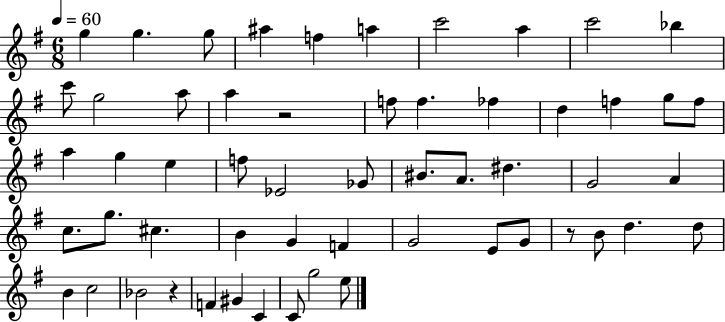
X:1
T:
M:6/8
L:1/8
Q:1/4=60
K:G
g2 g3 g | ^a2 =f2 =a2 | c'4 a2 | c'4 _b2 |
c' g4 a | a2 z4 | =f =f3 _f2 | d2 =f2 g =f |
a2 g2 e2 | =f _E4 _G | ^B3/2 A3/2 ^d3 | G4 A2 |
c3/2 g3/2 ^c3 | B2 G2 =F2 | G4 E G | z B d3 d |
B2 c4 | _B4 z2 | =F2 ^G2 C2 | C g4 e |]